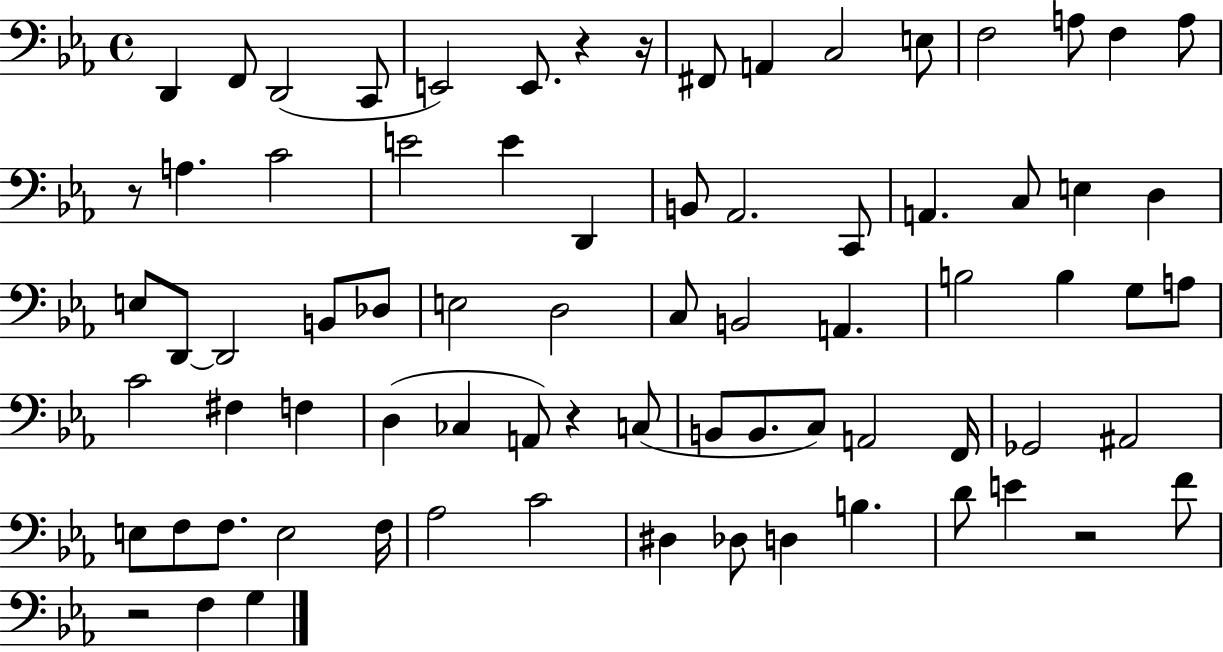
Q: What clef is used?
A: bass